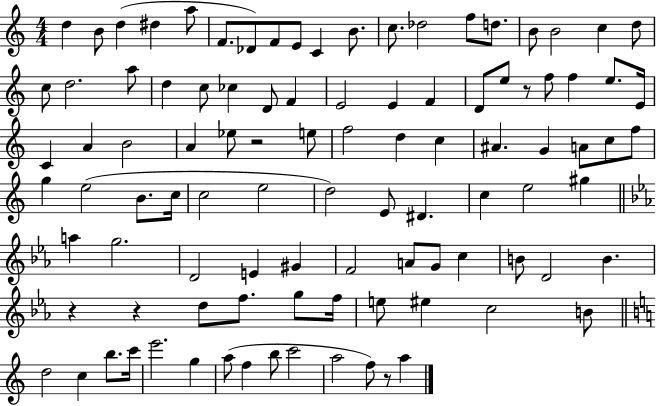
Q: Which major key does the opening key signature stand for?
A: C major